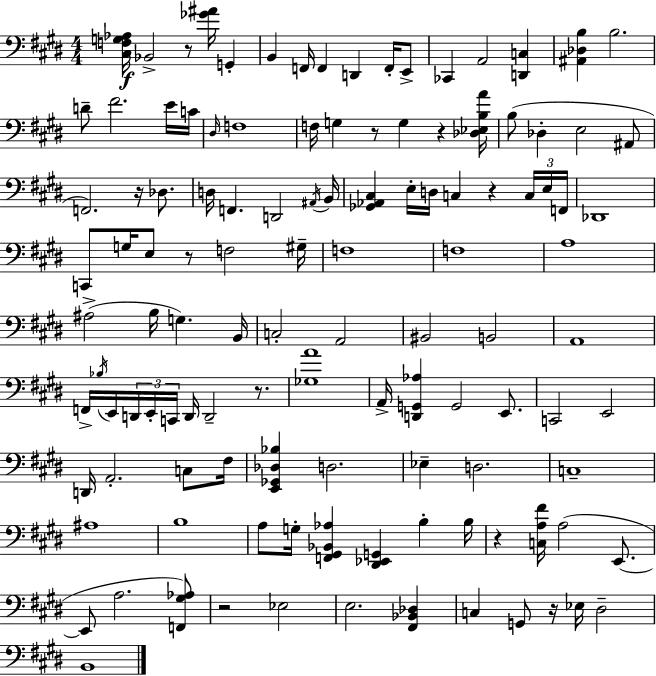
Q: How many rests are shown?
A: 10